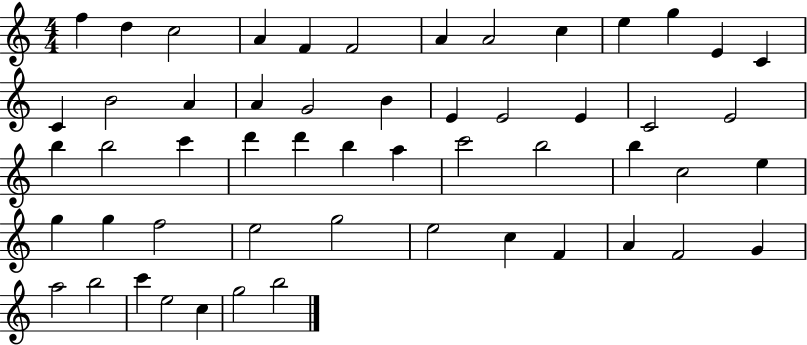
{
  \clef treble
  \numericTimeSignature
  \time 4/4
  \key c \major
  f''4 d''4 c''2 | a'4 f'4 f'2 | a'4 a'2 c''4 | e''4 g''4 e'4 c'4 | \break c'4 b'2 a'4 | a'4 g'2 b'4 | e'4 e'2 e'4 | c'2 e'2 | \break b''4 b''2 c'''4 | d'''4 d'''4 b''4 a''4 | c'''2 b''2 | b''4 c''2 e''4 | \break g''4 g''4 f''2 | e''2 g''2 | e''2 c''4 f'4 | a'4 f'2 g'4 | \break a''2 b''2 | c'''4 e''2 c''4 | g''2 b''2 | \bar "|."
}